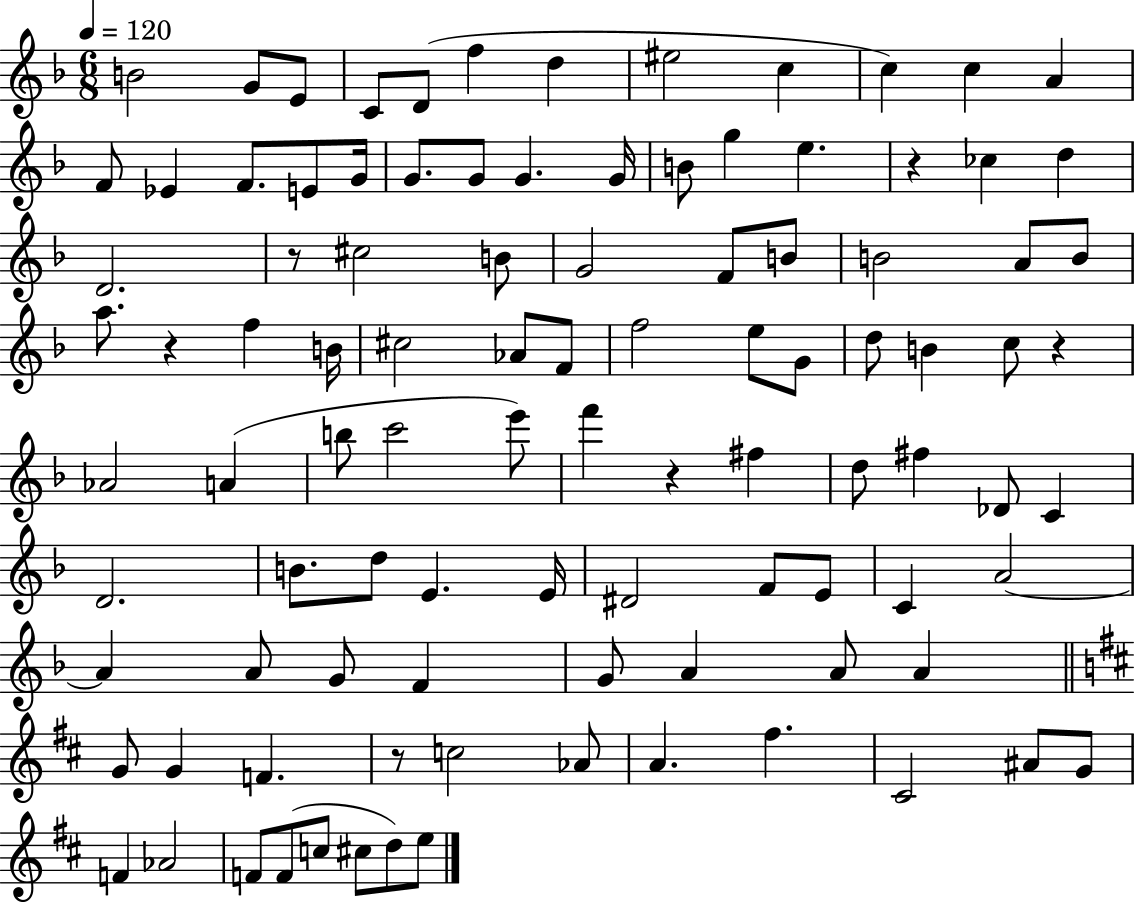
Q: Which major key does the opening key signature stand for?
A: F major